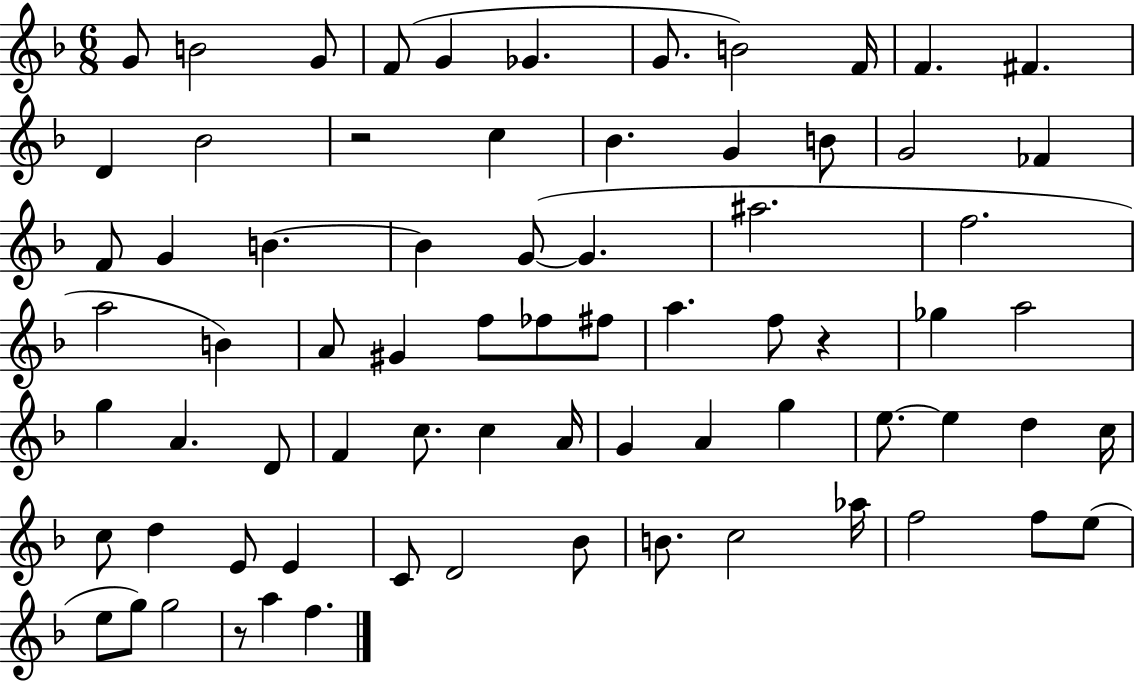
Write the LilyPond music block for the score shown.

{
  \clef treble
  \numericTimeSignature
  \time 6/8
  \key f \major
  g'8 b'2 g'8 | f'8( g'4 ges'4. | g'8. b'2) f'16 | f'4. fis'4. | \break d'4 bes'2 | r2 c''4 | bes'4. g'4 b'8 | g'2 fes'4 | \break f'8 g'4 b'4.~ | b'4 g'8~( g'4. | ais''2. | f''2. | \break a''2 b'4) | a'8 gis'4 f''8 fes''8 fis''8 | a''4. f''8 r4 | ges''4 a''2 | \break g''4 a'4. d'8 | f'4 c''8. c''4 a'16 | g'4 a'4 g''4 | e''8.~ e''4 d''4 c''16 | \break c''8 d''4 e'8 e'4 | c'8 d'2 bes'8 | b'8. c''2 aes''16 | f''2 f''8 e''8( | \break e''8 g''8) g''2 | r8 a''4 f''4. | \bar "|."
}